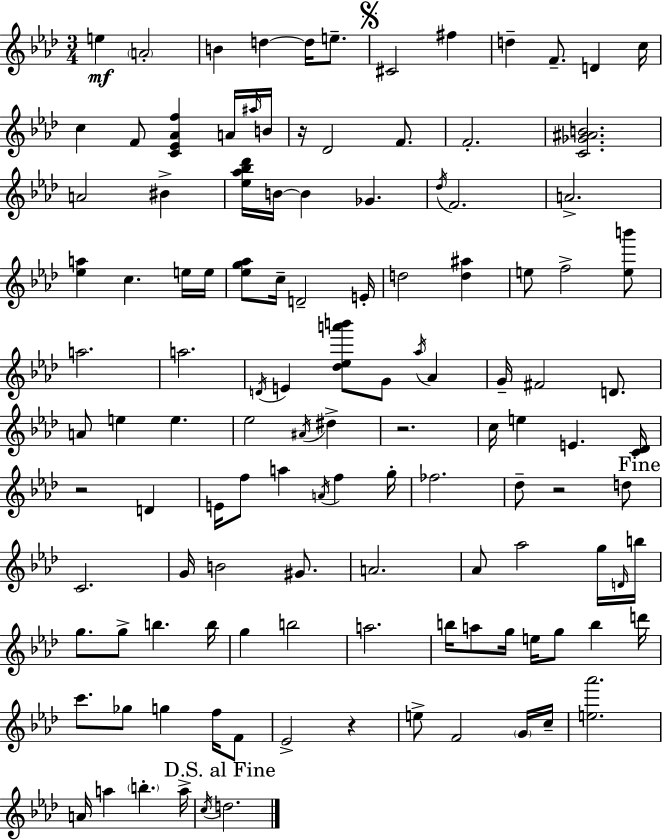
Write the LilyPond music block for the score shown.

{
  \clef treble
  \numericTimeSignature
  \time 3/4
  \key aes \major
  e''4\mf \parenthesize a'2-. | b'4 d''4~ d''16 e''8.-- | \mark \markup { \musicglyph "scripts.segno" } cis'2 fis''4 | d''4-- f'8.-- d'4 c''16 | \break c''4 f'8 <c' ees' aes' f''>4 a'16 \grace { ais''16 } b'16 | r16 des'2 f'8. | f'2.-. | <c' ges' ais' b'>2. | \break a'2 bis'4-> | <ees'' aes'' bes'' des'''>16 b'16~ b'4 ges'4. | \acciaccatura { des''16 } f'2. | a'2.-> | \break <ees'' a''>4 c''4. e''16 e''16 | <ees'' g'' aes''>8 c''16-- d'2-- e'16-. | d''2 <d'' ais''>4 | e''8 f''2-> <e'' b'''>8 | \break a''2. | a''2. | \acciaccatura { d'16 } e'4 <des'' ees'' a''' b'''>8 g'8 \acciaccatura { aes''16 } aes'4 | g'16-- fis'2 d'8. | \break a'8 e''4 e''4. | ees''2 \acciaccatura { ais'16 } dis''4-> | r2. | c''16 e''4 e'4. <c' des'>16 | \break r2 d'4 | e'16 f''8 a''4 \acciaccatura { a'16 } f''4 g''16-. | fes''2. | des''8-- r2 d''8 | \break \once \override Score.RehearsalMark.break-visibility = #begin-of-line-invisible \once \override Score.RehearsalMark.self-alignment-X = #RIGHT \mark "Fine" c'2. | g'16 b'2 gis'8. | a'2. | aes'8 aes''2 g''16 \grace { d'16 } b''16 | \break g''8. g''8-> b''4. b''16 | g''4 b''2 | a''2. | b''16 a''8 g''16 e''16 g''8 b''4 d'''16 | \break c'''8. ges''8 g''4 f''16 f'8 | ees'2-> r4 | e''8-> f'2 \parenthesize g'16 c''16-- | <e'' aes'''>2. | \break a'16 a''4 \parenthesize b''4.-. a''16-> | \acciaccatura { c''16 } d''2. | \once \override Score.RehearsalMark.break-visibility = #begin-of-line-invisible \once \override Score.RehearsalMark.self-alignment-X = #RIGHT \mark "D.S. al Fine" \bar "|."
}